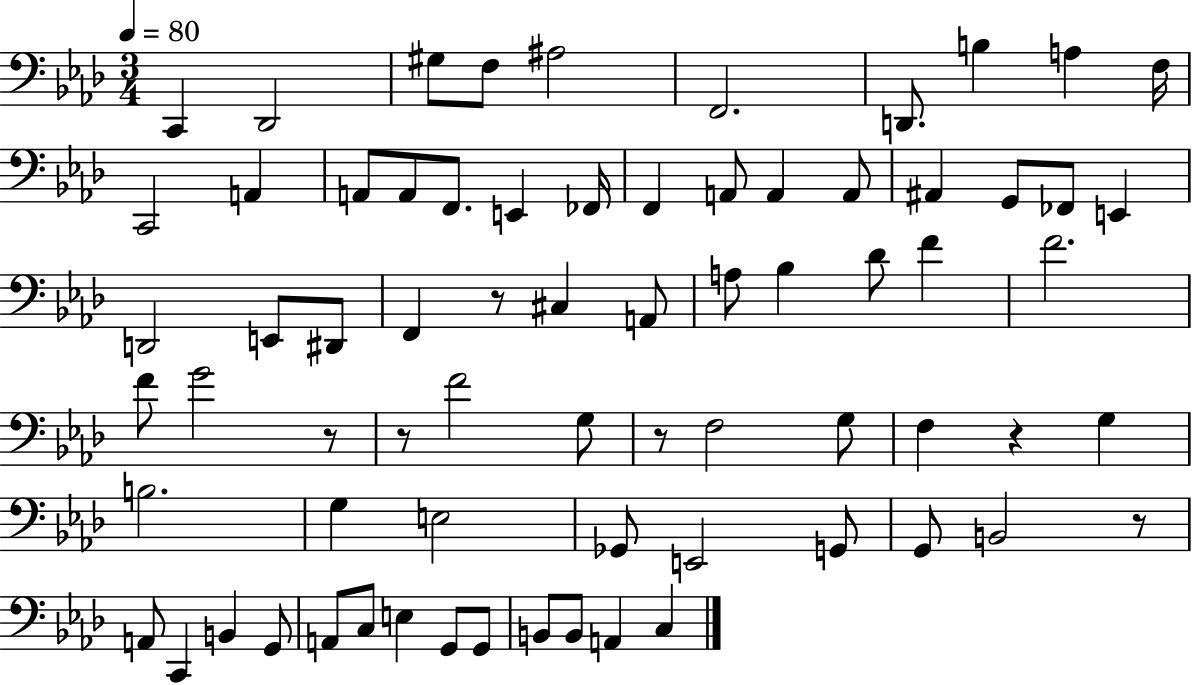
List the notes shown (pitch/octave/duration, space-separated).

C2/q Db2/h G#3/e F3/e A#3/h F2/h. D2/e. B3/q A3/q F3/s C2/h A2/q A2/e A2/e F2/e. E2/q Fb2/s F2/q A2/e A2/q A2/e A#2/q G2/e Fb2/e E2/q D2/h E2/e D#2/e F2/q R/e C#3/q A2/e A3/e Bb3/q Db4/e F4/q F4/h. F4/e G4/h R/e R/e F4/h G3/e R/e F3/h G3/e F3/q R/q G3/q B3/h. G3/q E3/h Gb2/e E2/h G2/e G2/e B2/h R/e A2/e C2/q B2/q G2/e A2/e C3/e E3/q G2/e G2/e B2/e B2/e A2/q C3/q